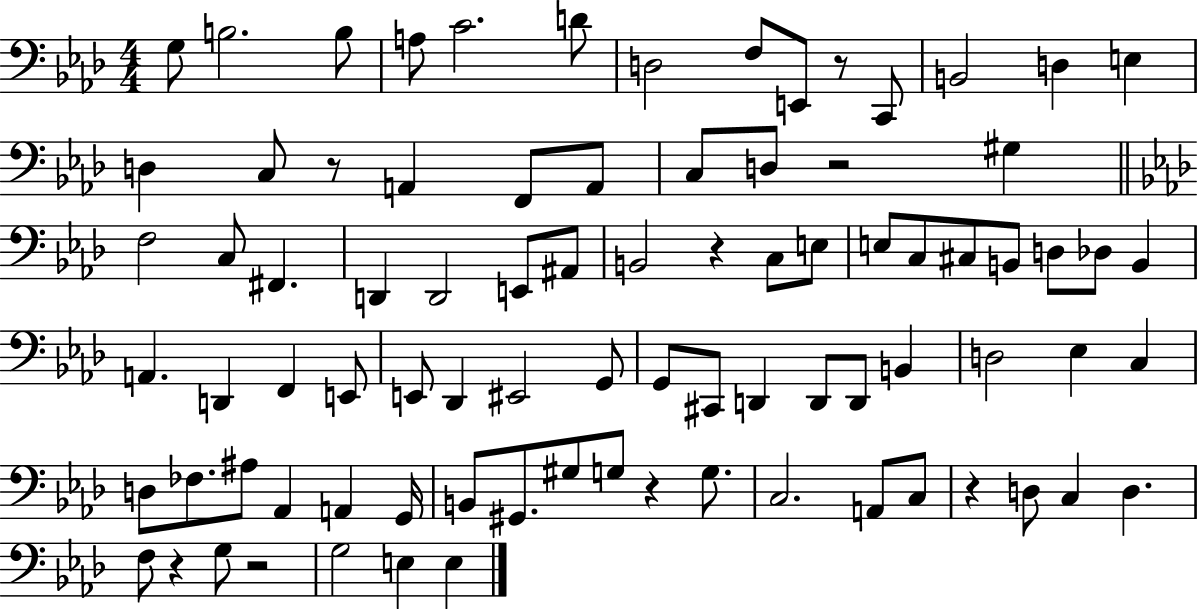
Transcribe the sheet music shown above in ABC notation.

X:1
T:
M:4/4
L:1/8
K:Ab clef=bass
G, =B,6 =B, | =A, C6 =D | =D,4 F, =E,, z C,, | =B,,4 =D,2 =E,2 |
=D,2 C, z =A,,2 F,, =A,, | C, =D, z4 ^G,2 ||
K:Ab clef=bass
F,4 C, ^F,,3 | =D,,2 =D,,4 =E,, ^A,, | =B,,4 z2 C, =E, | =E, C, ^C, =B,, =D, _D, =B,,2 |
=A,,3 =D,,2 F,,2 =E,, | =E,, D,,2 ^E,,4 G,, | G,, ^C,, =D,,2 =D,, =D,, =B,,2 | =D,4 E,2 C,2 |
=D, _F,3/2 ^A, _A,,2 =A,,2 G,,/2 | =B,, ^G,,3/2 ^G, =G, z2 =G,3/2 | C,6 =A,, C, | z2 =D, C,2 =D,3 |
F, z2 G, z4 | G,4 =E,2 =E,2 |]